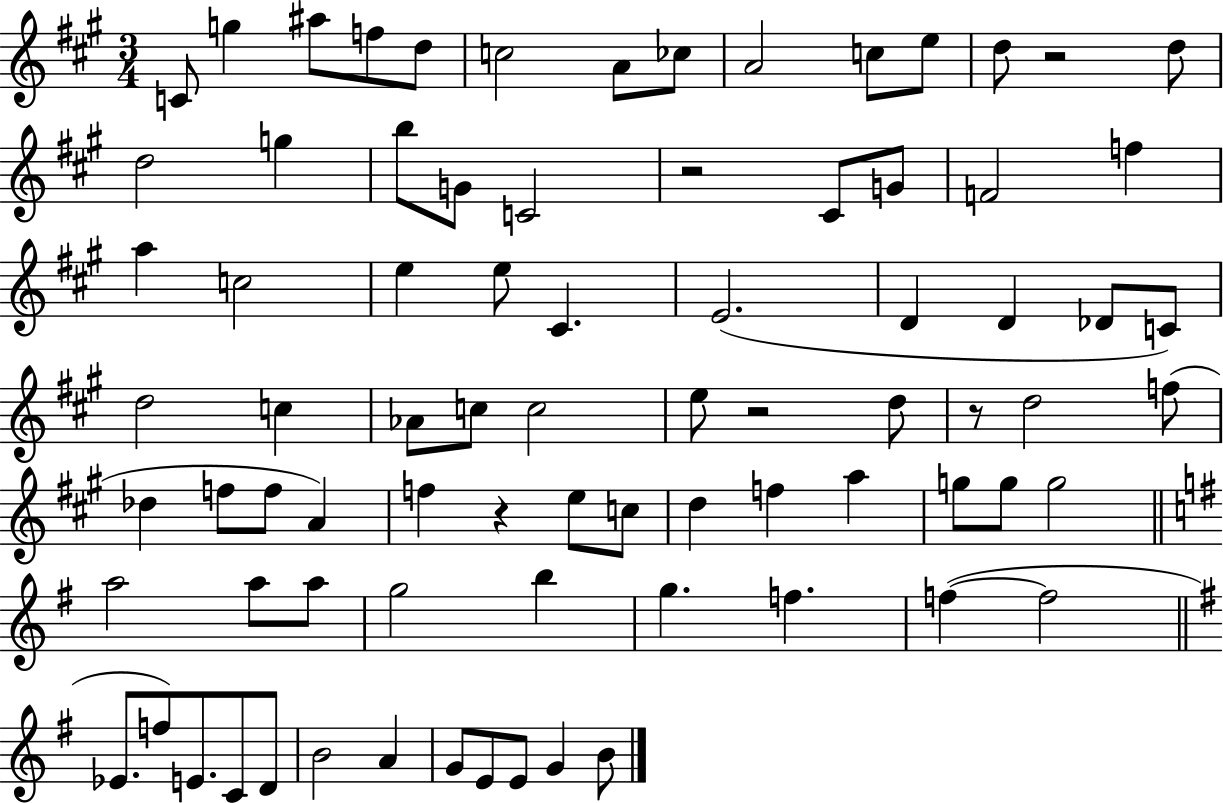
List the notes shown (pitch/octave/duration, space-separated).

C4/e G5/q A#5/e F5/e D5/e C5/h A4/e Cb5/e A4/h C5/e E5/e D5/e R/h D5/e D5/h G5/q B5/e G4/e C4/h R/h C#4/e G4/e F4/h F5/q A5/q C5/h E5/q E5/e C#4/q. E4/h. D4/q D4/q Db4/e C4/e D5/h C5/q Ab4/e C5/e C5/h E5/e R/h D5/e R/e D5/h F5/e Db5/q F5/e F5/e A4/q F5/q R/q E5/e C5/e D5/q F5/q A5/q G5/e G5/e G5/h A5/h A5/e A5/e G5/h B5/q G5/q. F5/q. F5/q F5/h Eb4/e. F5/e E4/e. C4/e D4/e B4/h A4/q G4/e E4/e E4/e G4/q B4/e